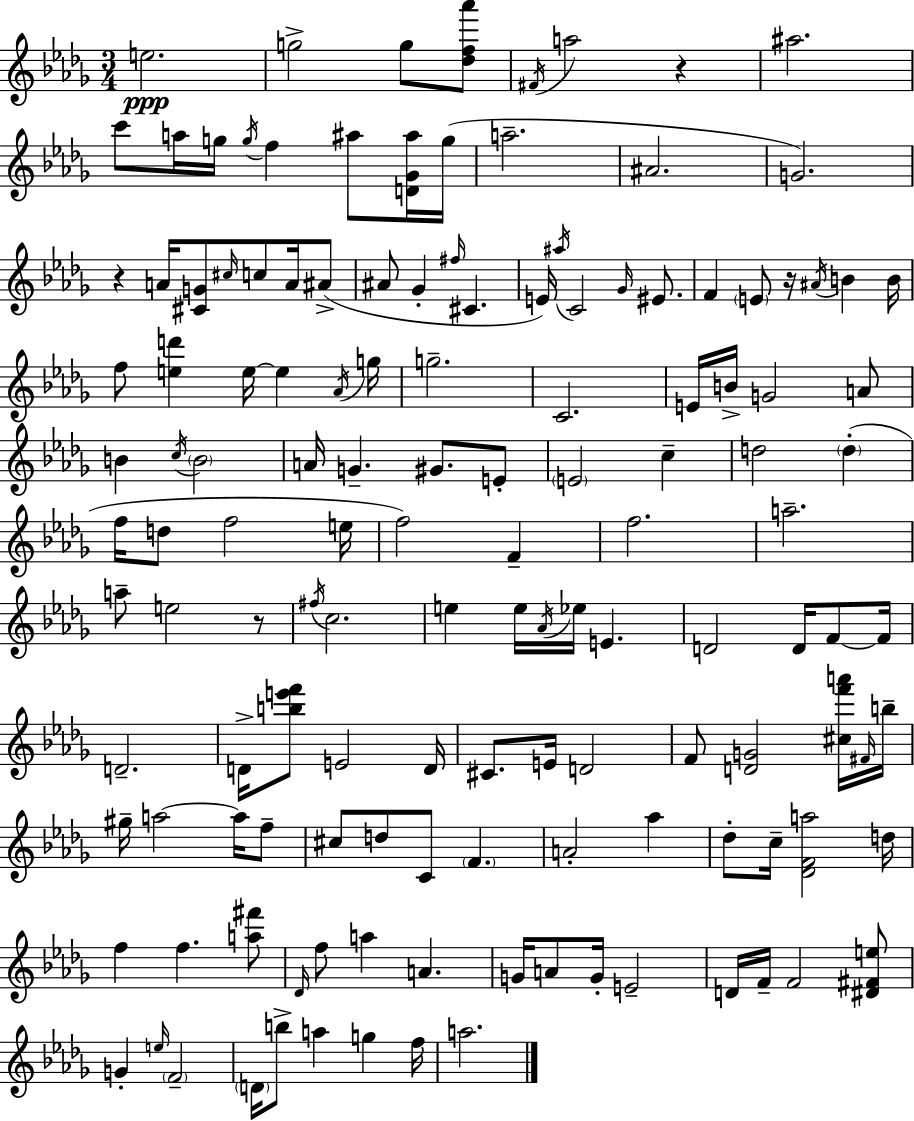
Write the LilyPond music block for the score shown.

{
  \clef treble
  \numericTimeSignature
  \time 3/4
  \key bes \minor
  e''2.\ppp | g''2-> g''8 <des'' f'' aes'''>8 | \acciaccatura { fis'16 } a''2 r4 | ais''2. | \break c'''8 a''16 g''16 \acciaccatura { g''16 } f''4 ais''8 <d' ges' ais''>16 g''16( | a''2.-- | ais'2. | g'2.) | \break r4 a'16 <cis' g'>8 \grace { cis''16 } c''8 a'16 ais'8->( | ais'8 ges'4-. \grace { fis''16 } cis'4. | e'16) \acciaccatura { ais''16 } c'2 \grace { ges'16 } eis'8. | f'4 \parenthesize e'8 r16 \acciaccatura { ais'16 } b'4 b'16 | \break f''8 <e'' d'''>4 e''16~ e''4 \acciaccatura { aes'16 } g''16 | g''2.-- | c'2. | e'16 b'16-> g'2 a'8 | \break b'4 \acciaccatura { c''16 } \parenthesize b'2 | a'16 g'4.-- gis'8. e'8-. | \parenthesize e'2 c''4-- | d''2 \parenthesize d''4-.( | \break f''16 d''8 f''2 e''16 | f''2) f'4-- | f''2. | a''2.-- | \break a''8-- e''2 r8 | \acciaccatura { fis''16 } c''2. | e''4 e''16 \acciaccatura { aes'16 } ees''16 e'4. | d'2 d'16 f'8~ f'16 | \break d'2.-- | d'16-> <b'' e''' f'''>8 e'2 d'16 | cis'8. e'16 d'2 | f'8 <d' g'>2 <cis'' f''' a'''>16 \grace { fis'16 } b''16-- | \break gis''16-- a''2~ a''16 f''8-- | cis''8 d''8 c'8 \parenthesize f'4. | a'2-. aes''4 | des''8-. c''16-- <des' f' a''>2 d''16 | \break f''4 f''4. <a'' fis'''>8 | \grace { des'16 } f''8 a''4 a'4. | g'16 a'8 g'16-. e'2-- | d'16 f'16-- f'2 <dis' fis' e''>8 | \break g'4-. \grace { e''16 } \parenthesize f'2-- | \parenthesize d'16 b''8-> a''4 g''4 f''16 | a''2. | \bar "|."
}